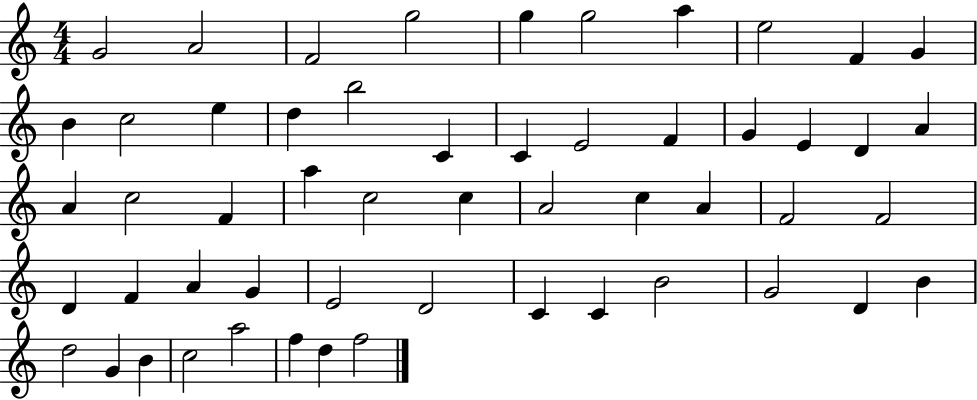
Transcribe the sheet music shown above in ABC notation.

X:1
T:
M:4/4
L:1/8
K:C
G4 A4 | F4 g4 | g2 g4 a2 | e4 F2 G2 |
B2 c4 e2 | d2 b4 C2 | C2 E4 F2 | G2 E2 D2 A2 |
A2 c4 F2 | a2 c4 c2 | A4 c2 A2 | F4 F4 |
D2 F2 A2 G2 | E4 D4 | C2 C2 B4 | G4 D2 B2 |
d4 G2 B2 | c4 a4 | f2 d2 f4 |]